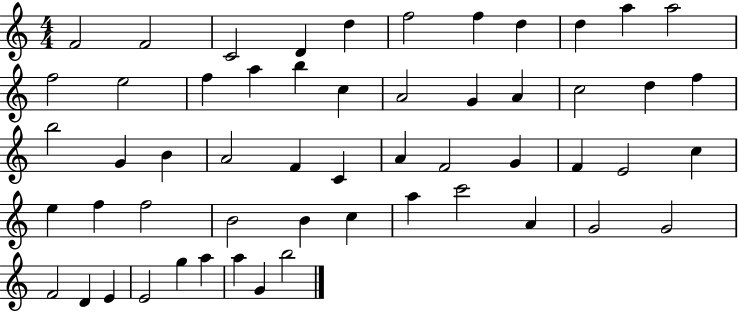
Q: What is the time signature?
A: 4/4